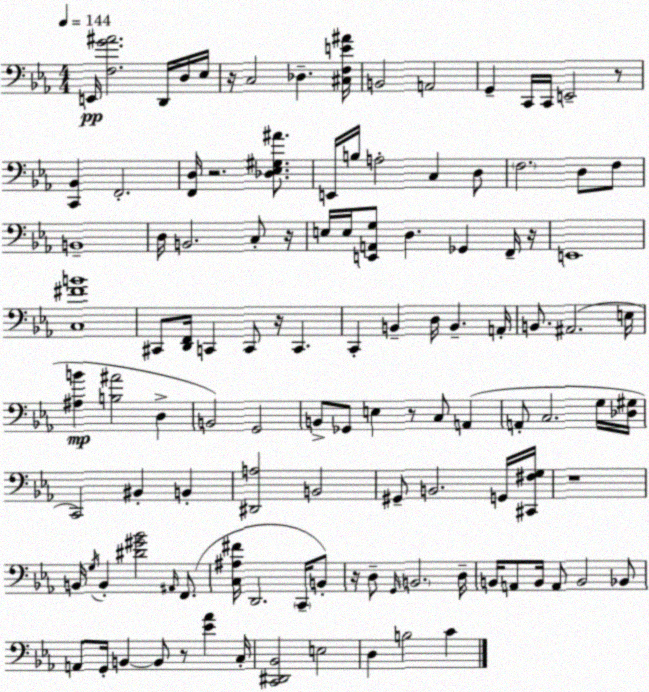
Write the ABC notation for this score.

X:1
T:
M:4/4
L:1/8
Q:1/4=144
K:Cm clef=bass
!pp!=E,,/2 [F,G^A]6 D,,/2 D,/2 _E,/2 | z/2 C,4 !tenuto!_D,3 [^C,F,=E^A]/2 | =B,,4 =A,,4 | !tenuto!G,,2 C,,/2 C,,/2 !tenuto!=E,,4 z |
[C,,B,,]2 .F,,6 | [F,,D,]/2 z6 [_D,E,^G,^A]3/2 | =E,,/2 =B,/2 .=A,4 C,2 D, | F,6 D, F, |
!tenuto!=B,,8 | D,/2 =B,,6 .C, z/2 | =E,/2 =E,/2 [=E,,=A,,G,] D,3 _G,,2 !tenuto!F,,/2 z/2 | =E,,8 |
[C,^F=B]8 | ^C,, [D,,F,,]/2 =C,,2 =C,, z/2 =C,,3 | .C,,2 !tenuto!=B,,2 D,/2 !tenuto!=B,,3 .=A,,/2 | =B,,3/2 (^A,,6 =E,/2 |
!mp![^A,=B]2 [=B,^A]4 !accent!D,2 | =B,,4) G,,4 | !accent!=B,, _G,, =E,2 z C, (=A,,2 | .=A,, C,6 G,/2 [_D,^G,]/2 |
C,,4) .^B,,2 .=B,,2 | [^D,,=A,]4 =B,,4 | !tenuto!^G,, =B,,6 =G,,/2 [^C,,^F,=G,]/2 | z8 |
=B,,/2 {/G,/2} .=B,,2 [^D^G_B]4 {^A,,/2} (F,,3/2 | [C,^A,^F]/2 D,,6 !tenuto!C,,/2 .=B,,) | z/2 !tenuto!D, {G,,/2} =B,,6 !tenuto!D,/2 | =B,,/2 =A,, =B,,/2 =A,, =B,,4 _B,, |
=A,, .G,,/2 =B,,2- =B,, z [E_A]2 .C,/2 | [C,,^D,,B,,]4 =E,4 | D,2 =B,4 C2 |]